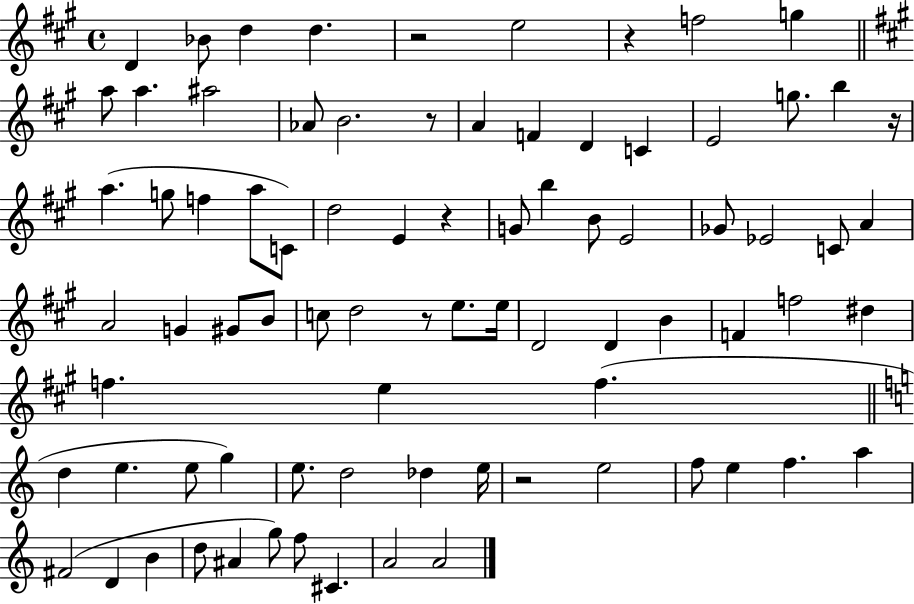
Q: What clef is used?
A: treble